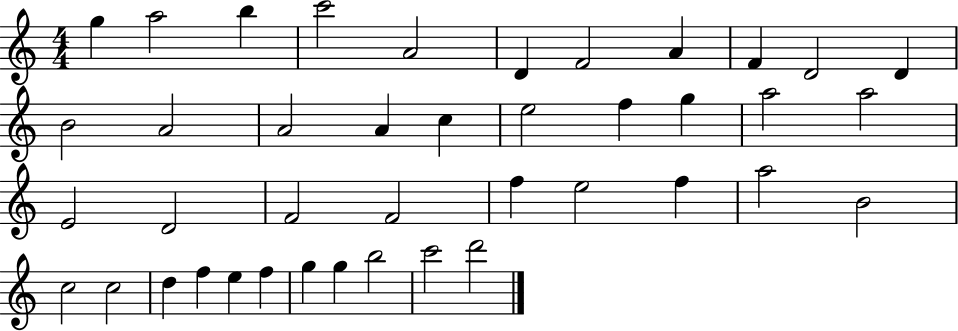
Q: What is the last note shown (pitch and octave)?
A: D6